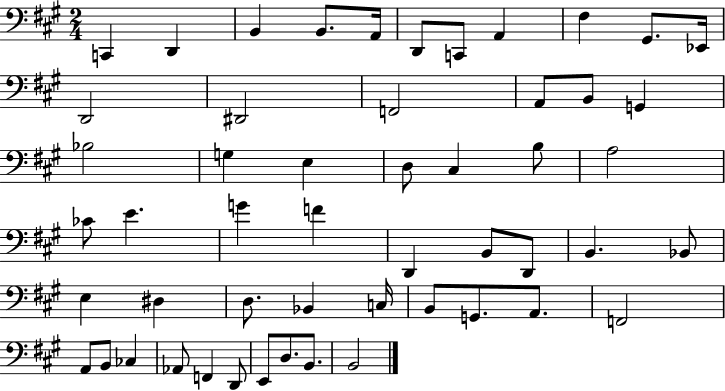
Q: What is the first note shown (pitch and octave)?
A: C2